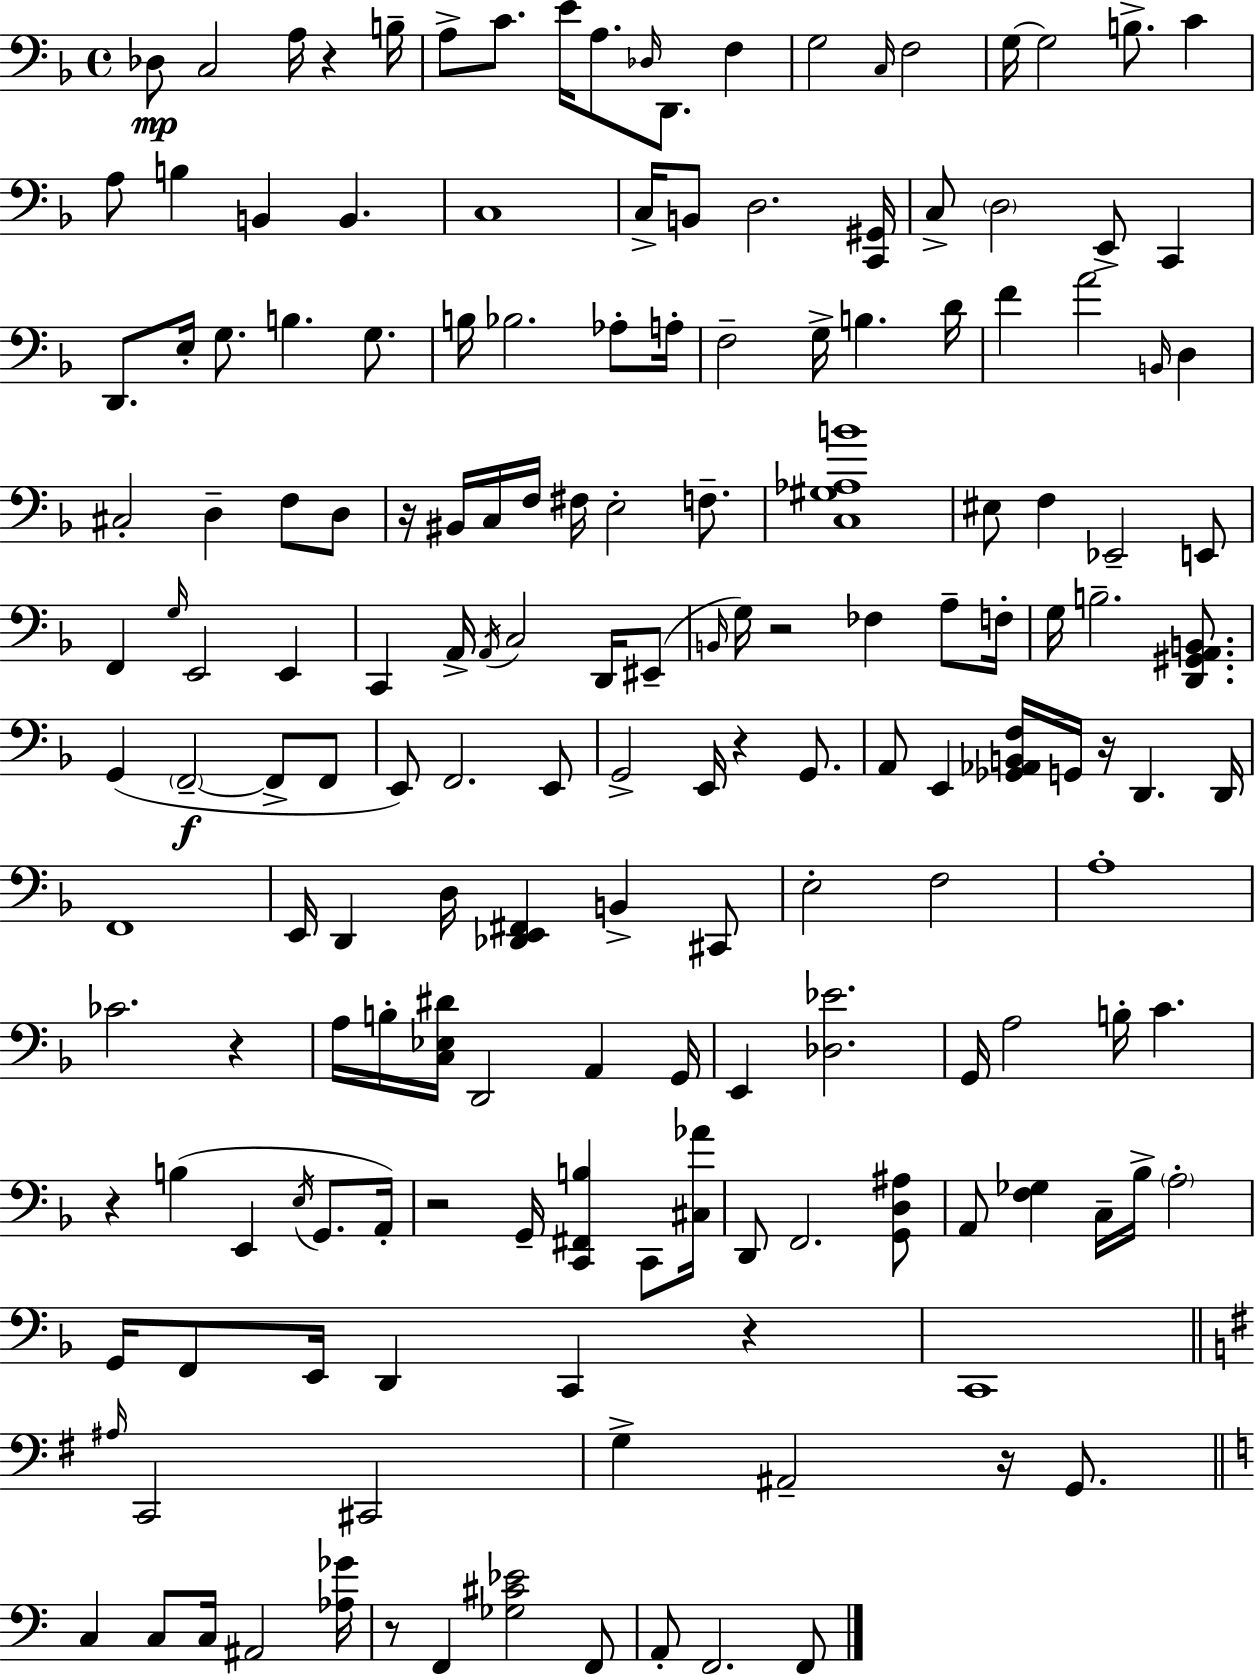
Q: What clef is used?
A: bass